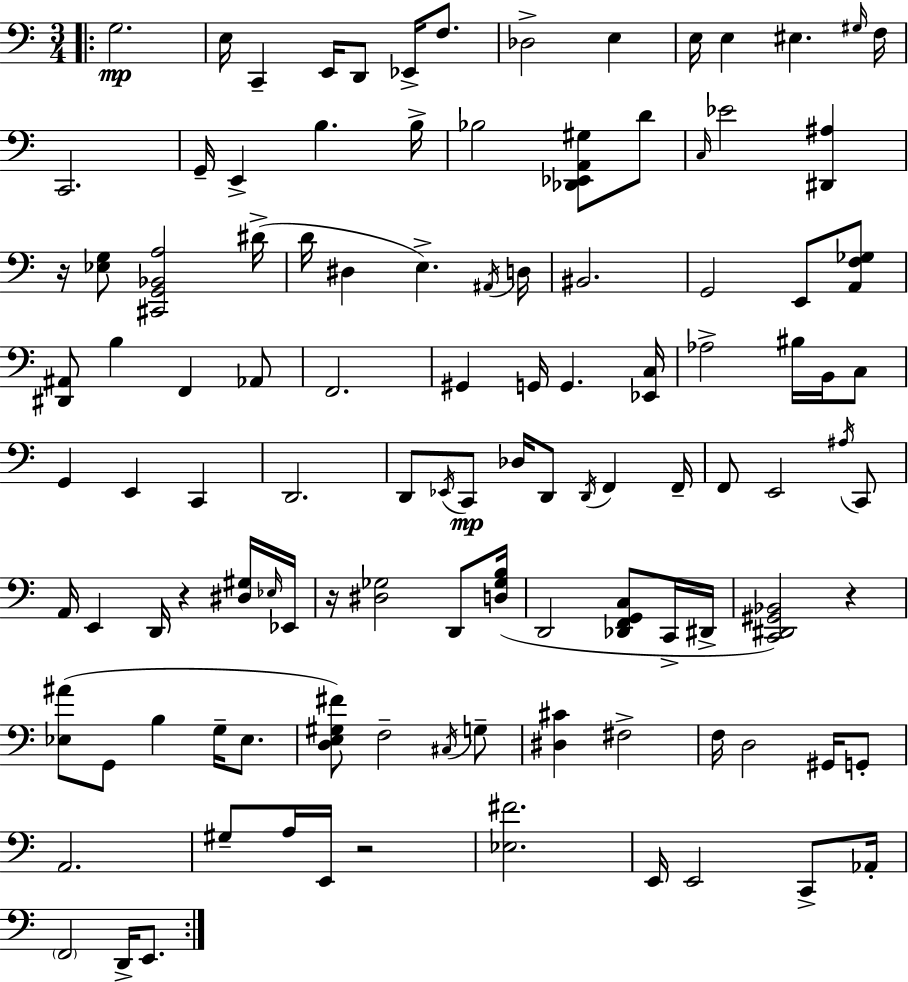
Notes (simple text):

G3/h. E3/s C2/q E2/s D2/e Eb2/s F3/e. Db3/h E3/q E3/s E3/q E#3/q. {G#3/s} F3/s C2/h. G2/s E2/q B3/q. B3/s Bb3/h [Db2,Eb2,A2,G#3]/e D4/e {C3/s} Eb4/h [D#2,A#3]/q R/s [Eb3,G3]/e [C#2,G2,Bb2,A3]/h D#4/s D4/s D#3/q E3/q. {A#2/s} D3/s B#2/h. G2/h E2/e [A2,F3,Gb3]/e [D#2,A#2]/e B3/q F2/q Ab2/e F2/h. G#2/q G2/s G2/q. [Eb2,C3]/s Ab3/h B#3/s B2/s C3/e G2/q E2/q C2/q D2/h. D2/e {Eb2/s} C2/e Db3/s D2/e {D2/s} F2/q F2/s F2/e E2/h {A#3/s} C2/e A2/s E2/q D2/s R/q [D#3,G#3]/s {Eb3/s} Eb2/s R/s [D#3,Gb3]/h D2/e [D3,Gb3,B3]/s D2/h [Db2,F2,G2,C3]/e C2/s D#2/s [C2,D#2,G#2,Bb2]/h R/q [Eb3,A#4]/e G2/e B3/q G3/s Eb3/e. [D3,E3,G#3,F#4]/e F3/h {C#3/s} G3/e [D#3,C#4]/q F#3/h F3/s D3/h G#2/s G2/e A2/h. G#3/e A3/s E2/s R/h [Eb3,F#4]/h. E2/s E2/h C2/e Ab2/s F2/h D2/s E2/e.